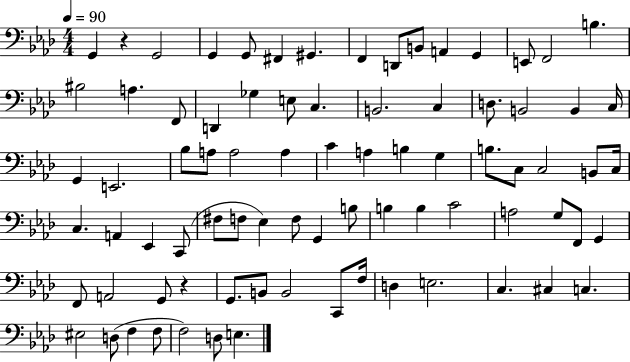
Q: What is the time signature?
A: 4/4